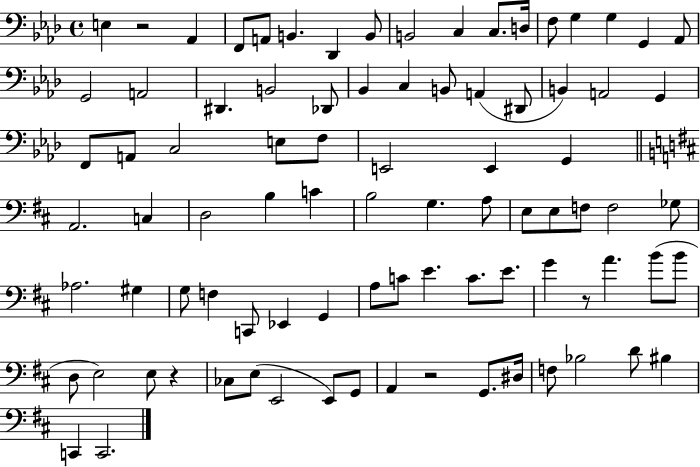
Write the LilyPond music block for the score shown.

{
  \clef bass
  \time 4/4
  \defaultTimeSignature
  \key aes \major
  e4 r2 aes,4 | f,8 a,8 b,4. des,4 b,8 | b,2 c4 c8. d16 | f8 g4 g4 g,4 aes,8 | \break g,2 a,2 | dis,4. b,2 des,8 | bes,4 c4 b,8 a,4( dis,8 | b,4) a,2 g,4 | \break f,8 a,8 c2 e8 f8 | e,2 e,4 g,4 | \bar "||" \break \key d \major a,2. c4 | d2 b4 c'4 | b2 g4. a8 | e8 e8 f8 f2 ges8 | \break aes2. gis4 | g8 f4 c,8 ees,4 g,4 | a8 c'8 e'4. c'8. e'8. | g'4 r8 a'4. b'8( b'8 | \break d8 e2) e8 r4 | ces8 e8( e,2 e,8) g,8 | a,4 r2 g,8. dis16 | f8 bes2 d'8 bis4 | \break c,4 c,2. | \bar "|."
}